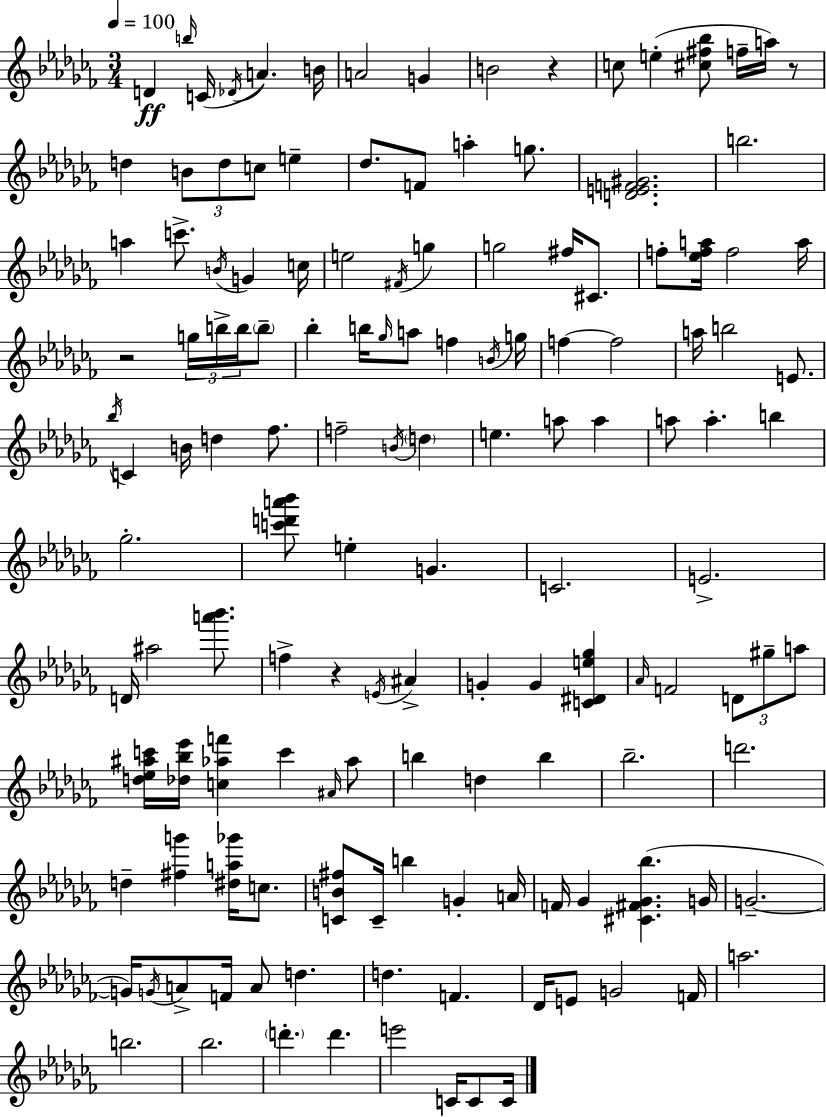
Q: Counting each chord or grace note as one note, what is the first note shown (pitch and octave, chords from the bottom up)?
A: D4